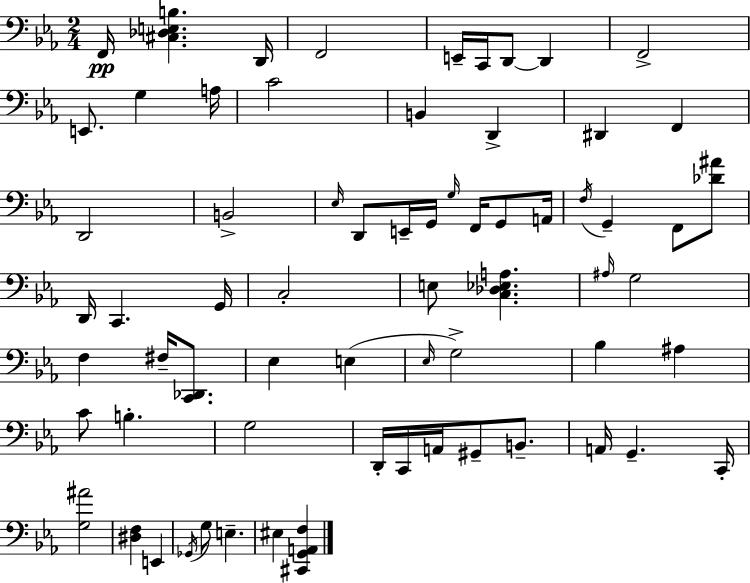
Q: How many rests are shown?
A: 0